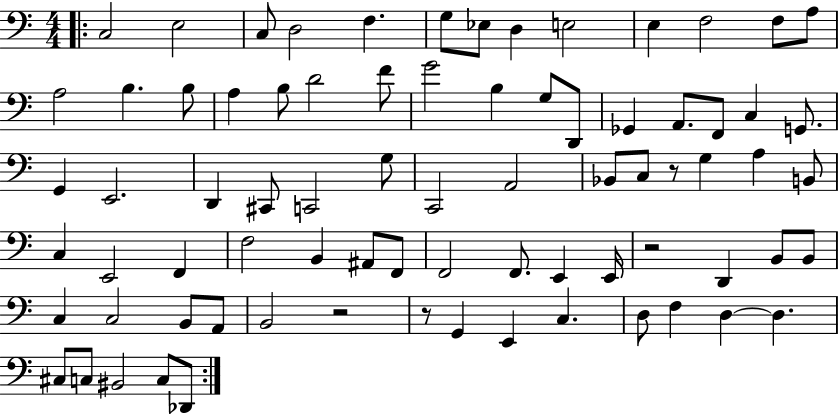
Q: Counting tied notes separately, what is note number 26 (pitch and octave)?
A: A2